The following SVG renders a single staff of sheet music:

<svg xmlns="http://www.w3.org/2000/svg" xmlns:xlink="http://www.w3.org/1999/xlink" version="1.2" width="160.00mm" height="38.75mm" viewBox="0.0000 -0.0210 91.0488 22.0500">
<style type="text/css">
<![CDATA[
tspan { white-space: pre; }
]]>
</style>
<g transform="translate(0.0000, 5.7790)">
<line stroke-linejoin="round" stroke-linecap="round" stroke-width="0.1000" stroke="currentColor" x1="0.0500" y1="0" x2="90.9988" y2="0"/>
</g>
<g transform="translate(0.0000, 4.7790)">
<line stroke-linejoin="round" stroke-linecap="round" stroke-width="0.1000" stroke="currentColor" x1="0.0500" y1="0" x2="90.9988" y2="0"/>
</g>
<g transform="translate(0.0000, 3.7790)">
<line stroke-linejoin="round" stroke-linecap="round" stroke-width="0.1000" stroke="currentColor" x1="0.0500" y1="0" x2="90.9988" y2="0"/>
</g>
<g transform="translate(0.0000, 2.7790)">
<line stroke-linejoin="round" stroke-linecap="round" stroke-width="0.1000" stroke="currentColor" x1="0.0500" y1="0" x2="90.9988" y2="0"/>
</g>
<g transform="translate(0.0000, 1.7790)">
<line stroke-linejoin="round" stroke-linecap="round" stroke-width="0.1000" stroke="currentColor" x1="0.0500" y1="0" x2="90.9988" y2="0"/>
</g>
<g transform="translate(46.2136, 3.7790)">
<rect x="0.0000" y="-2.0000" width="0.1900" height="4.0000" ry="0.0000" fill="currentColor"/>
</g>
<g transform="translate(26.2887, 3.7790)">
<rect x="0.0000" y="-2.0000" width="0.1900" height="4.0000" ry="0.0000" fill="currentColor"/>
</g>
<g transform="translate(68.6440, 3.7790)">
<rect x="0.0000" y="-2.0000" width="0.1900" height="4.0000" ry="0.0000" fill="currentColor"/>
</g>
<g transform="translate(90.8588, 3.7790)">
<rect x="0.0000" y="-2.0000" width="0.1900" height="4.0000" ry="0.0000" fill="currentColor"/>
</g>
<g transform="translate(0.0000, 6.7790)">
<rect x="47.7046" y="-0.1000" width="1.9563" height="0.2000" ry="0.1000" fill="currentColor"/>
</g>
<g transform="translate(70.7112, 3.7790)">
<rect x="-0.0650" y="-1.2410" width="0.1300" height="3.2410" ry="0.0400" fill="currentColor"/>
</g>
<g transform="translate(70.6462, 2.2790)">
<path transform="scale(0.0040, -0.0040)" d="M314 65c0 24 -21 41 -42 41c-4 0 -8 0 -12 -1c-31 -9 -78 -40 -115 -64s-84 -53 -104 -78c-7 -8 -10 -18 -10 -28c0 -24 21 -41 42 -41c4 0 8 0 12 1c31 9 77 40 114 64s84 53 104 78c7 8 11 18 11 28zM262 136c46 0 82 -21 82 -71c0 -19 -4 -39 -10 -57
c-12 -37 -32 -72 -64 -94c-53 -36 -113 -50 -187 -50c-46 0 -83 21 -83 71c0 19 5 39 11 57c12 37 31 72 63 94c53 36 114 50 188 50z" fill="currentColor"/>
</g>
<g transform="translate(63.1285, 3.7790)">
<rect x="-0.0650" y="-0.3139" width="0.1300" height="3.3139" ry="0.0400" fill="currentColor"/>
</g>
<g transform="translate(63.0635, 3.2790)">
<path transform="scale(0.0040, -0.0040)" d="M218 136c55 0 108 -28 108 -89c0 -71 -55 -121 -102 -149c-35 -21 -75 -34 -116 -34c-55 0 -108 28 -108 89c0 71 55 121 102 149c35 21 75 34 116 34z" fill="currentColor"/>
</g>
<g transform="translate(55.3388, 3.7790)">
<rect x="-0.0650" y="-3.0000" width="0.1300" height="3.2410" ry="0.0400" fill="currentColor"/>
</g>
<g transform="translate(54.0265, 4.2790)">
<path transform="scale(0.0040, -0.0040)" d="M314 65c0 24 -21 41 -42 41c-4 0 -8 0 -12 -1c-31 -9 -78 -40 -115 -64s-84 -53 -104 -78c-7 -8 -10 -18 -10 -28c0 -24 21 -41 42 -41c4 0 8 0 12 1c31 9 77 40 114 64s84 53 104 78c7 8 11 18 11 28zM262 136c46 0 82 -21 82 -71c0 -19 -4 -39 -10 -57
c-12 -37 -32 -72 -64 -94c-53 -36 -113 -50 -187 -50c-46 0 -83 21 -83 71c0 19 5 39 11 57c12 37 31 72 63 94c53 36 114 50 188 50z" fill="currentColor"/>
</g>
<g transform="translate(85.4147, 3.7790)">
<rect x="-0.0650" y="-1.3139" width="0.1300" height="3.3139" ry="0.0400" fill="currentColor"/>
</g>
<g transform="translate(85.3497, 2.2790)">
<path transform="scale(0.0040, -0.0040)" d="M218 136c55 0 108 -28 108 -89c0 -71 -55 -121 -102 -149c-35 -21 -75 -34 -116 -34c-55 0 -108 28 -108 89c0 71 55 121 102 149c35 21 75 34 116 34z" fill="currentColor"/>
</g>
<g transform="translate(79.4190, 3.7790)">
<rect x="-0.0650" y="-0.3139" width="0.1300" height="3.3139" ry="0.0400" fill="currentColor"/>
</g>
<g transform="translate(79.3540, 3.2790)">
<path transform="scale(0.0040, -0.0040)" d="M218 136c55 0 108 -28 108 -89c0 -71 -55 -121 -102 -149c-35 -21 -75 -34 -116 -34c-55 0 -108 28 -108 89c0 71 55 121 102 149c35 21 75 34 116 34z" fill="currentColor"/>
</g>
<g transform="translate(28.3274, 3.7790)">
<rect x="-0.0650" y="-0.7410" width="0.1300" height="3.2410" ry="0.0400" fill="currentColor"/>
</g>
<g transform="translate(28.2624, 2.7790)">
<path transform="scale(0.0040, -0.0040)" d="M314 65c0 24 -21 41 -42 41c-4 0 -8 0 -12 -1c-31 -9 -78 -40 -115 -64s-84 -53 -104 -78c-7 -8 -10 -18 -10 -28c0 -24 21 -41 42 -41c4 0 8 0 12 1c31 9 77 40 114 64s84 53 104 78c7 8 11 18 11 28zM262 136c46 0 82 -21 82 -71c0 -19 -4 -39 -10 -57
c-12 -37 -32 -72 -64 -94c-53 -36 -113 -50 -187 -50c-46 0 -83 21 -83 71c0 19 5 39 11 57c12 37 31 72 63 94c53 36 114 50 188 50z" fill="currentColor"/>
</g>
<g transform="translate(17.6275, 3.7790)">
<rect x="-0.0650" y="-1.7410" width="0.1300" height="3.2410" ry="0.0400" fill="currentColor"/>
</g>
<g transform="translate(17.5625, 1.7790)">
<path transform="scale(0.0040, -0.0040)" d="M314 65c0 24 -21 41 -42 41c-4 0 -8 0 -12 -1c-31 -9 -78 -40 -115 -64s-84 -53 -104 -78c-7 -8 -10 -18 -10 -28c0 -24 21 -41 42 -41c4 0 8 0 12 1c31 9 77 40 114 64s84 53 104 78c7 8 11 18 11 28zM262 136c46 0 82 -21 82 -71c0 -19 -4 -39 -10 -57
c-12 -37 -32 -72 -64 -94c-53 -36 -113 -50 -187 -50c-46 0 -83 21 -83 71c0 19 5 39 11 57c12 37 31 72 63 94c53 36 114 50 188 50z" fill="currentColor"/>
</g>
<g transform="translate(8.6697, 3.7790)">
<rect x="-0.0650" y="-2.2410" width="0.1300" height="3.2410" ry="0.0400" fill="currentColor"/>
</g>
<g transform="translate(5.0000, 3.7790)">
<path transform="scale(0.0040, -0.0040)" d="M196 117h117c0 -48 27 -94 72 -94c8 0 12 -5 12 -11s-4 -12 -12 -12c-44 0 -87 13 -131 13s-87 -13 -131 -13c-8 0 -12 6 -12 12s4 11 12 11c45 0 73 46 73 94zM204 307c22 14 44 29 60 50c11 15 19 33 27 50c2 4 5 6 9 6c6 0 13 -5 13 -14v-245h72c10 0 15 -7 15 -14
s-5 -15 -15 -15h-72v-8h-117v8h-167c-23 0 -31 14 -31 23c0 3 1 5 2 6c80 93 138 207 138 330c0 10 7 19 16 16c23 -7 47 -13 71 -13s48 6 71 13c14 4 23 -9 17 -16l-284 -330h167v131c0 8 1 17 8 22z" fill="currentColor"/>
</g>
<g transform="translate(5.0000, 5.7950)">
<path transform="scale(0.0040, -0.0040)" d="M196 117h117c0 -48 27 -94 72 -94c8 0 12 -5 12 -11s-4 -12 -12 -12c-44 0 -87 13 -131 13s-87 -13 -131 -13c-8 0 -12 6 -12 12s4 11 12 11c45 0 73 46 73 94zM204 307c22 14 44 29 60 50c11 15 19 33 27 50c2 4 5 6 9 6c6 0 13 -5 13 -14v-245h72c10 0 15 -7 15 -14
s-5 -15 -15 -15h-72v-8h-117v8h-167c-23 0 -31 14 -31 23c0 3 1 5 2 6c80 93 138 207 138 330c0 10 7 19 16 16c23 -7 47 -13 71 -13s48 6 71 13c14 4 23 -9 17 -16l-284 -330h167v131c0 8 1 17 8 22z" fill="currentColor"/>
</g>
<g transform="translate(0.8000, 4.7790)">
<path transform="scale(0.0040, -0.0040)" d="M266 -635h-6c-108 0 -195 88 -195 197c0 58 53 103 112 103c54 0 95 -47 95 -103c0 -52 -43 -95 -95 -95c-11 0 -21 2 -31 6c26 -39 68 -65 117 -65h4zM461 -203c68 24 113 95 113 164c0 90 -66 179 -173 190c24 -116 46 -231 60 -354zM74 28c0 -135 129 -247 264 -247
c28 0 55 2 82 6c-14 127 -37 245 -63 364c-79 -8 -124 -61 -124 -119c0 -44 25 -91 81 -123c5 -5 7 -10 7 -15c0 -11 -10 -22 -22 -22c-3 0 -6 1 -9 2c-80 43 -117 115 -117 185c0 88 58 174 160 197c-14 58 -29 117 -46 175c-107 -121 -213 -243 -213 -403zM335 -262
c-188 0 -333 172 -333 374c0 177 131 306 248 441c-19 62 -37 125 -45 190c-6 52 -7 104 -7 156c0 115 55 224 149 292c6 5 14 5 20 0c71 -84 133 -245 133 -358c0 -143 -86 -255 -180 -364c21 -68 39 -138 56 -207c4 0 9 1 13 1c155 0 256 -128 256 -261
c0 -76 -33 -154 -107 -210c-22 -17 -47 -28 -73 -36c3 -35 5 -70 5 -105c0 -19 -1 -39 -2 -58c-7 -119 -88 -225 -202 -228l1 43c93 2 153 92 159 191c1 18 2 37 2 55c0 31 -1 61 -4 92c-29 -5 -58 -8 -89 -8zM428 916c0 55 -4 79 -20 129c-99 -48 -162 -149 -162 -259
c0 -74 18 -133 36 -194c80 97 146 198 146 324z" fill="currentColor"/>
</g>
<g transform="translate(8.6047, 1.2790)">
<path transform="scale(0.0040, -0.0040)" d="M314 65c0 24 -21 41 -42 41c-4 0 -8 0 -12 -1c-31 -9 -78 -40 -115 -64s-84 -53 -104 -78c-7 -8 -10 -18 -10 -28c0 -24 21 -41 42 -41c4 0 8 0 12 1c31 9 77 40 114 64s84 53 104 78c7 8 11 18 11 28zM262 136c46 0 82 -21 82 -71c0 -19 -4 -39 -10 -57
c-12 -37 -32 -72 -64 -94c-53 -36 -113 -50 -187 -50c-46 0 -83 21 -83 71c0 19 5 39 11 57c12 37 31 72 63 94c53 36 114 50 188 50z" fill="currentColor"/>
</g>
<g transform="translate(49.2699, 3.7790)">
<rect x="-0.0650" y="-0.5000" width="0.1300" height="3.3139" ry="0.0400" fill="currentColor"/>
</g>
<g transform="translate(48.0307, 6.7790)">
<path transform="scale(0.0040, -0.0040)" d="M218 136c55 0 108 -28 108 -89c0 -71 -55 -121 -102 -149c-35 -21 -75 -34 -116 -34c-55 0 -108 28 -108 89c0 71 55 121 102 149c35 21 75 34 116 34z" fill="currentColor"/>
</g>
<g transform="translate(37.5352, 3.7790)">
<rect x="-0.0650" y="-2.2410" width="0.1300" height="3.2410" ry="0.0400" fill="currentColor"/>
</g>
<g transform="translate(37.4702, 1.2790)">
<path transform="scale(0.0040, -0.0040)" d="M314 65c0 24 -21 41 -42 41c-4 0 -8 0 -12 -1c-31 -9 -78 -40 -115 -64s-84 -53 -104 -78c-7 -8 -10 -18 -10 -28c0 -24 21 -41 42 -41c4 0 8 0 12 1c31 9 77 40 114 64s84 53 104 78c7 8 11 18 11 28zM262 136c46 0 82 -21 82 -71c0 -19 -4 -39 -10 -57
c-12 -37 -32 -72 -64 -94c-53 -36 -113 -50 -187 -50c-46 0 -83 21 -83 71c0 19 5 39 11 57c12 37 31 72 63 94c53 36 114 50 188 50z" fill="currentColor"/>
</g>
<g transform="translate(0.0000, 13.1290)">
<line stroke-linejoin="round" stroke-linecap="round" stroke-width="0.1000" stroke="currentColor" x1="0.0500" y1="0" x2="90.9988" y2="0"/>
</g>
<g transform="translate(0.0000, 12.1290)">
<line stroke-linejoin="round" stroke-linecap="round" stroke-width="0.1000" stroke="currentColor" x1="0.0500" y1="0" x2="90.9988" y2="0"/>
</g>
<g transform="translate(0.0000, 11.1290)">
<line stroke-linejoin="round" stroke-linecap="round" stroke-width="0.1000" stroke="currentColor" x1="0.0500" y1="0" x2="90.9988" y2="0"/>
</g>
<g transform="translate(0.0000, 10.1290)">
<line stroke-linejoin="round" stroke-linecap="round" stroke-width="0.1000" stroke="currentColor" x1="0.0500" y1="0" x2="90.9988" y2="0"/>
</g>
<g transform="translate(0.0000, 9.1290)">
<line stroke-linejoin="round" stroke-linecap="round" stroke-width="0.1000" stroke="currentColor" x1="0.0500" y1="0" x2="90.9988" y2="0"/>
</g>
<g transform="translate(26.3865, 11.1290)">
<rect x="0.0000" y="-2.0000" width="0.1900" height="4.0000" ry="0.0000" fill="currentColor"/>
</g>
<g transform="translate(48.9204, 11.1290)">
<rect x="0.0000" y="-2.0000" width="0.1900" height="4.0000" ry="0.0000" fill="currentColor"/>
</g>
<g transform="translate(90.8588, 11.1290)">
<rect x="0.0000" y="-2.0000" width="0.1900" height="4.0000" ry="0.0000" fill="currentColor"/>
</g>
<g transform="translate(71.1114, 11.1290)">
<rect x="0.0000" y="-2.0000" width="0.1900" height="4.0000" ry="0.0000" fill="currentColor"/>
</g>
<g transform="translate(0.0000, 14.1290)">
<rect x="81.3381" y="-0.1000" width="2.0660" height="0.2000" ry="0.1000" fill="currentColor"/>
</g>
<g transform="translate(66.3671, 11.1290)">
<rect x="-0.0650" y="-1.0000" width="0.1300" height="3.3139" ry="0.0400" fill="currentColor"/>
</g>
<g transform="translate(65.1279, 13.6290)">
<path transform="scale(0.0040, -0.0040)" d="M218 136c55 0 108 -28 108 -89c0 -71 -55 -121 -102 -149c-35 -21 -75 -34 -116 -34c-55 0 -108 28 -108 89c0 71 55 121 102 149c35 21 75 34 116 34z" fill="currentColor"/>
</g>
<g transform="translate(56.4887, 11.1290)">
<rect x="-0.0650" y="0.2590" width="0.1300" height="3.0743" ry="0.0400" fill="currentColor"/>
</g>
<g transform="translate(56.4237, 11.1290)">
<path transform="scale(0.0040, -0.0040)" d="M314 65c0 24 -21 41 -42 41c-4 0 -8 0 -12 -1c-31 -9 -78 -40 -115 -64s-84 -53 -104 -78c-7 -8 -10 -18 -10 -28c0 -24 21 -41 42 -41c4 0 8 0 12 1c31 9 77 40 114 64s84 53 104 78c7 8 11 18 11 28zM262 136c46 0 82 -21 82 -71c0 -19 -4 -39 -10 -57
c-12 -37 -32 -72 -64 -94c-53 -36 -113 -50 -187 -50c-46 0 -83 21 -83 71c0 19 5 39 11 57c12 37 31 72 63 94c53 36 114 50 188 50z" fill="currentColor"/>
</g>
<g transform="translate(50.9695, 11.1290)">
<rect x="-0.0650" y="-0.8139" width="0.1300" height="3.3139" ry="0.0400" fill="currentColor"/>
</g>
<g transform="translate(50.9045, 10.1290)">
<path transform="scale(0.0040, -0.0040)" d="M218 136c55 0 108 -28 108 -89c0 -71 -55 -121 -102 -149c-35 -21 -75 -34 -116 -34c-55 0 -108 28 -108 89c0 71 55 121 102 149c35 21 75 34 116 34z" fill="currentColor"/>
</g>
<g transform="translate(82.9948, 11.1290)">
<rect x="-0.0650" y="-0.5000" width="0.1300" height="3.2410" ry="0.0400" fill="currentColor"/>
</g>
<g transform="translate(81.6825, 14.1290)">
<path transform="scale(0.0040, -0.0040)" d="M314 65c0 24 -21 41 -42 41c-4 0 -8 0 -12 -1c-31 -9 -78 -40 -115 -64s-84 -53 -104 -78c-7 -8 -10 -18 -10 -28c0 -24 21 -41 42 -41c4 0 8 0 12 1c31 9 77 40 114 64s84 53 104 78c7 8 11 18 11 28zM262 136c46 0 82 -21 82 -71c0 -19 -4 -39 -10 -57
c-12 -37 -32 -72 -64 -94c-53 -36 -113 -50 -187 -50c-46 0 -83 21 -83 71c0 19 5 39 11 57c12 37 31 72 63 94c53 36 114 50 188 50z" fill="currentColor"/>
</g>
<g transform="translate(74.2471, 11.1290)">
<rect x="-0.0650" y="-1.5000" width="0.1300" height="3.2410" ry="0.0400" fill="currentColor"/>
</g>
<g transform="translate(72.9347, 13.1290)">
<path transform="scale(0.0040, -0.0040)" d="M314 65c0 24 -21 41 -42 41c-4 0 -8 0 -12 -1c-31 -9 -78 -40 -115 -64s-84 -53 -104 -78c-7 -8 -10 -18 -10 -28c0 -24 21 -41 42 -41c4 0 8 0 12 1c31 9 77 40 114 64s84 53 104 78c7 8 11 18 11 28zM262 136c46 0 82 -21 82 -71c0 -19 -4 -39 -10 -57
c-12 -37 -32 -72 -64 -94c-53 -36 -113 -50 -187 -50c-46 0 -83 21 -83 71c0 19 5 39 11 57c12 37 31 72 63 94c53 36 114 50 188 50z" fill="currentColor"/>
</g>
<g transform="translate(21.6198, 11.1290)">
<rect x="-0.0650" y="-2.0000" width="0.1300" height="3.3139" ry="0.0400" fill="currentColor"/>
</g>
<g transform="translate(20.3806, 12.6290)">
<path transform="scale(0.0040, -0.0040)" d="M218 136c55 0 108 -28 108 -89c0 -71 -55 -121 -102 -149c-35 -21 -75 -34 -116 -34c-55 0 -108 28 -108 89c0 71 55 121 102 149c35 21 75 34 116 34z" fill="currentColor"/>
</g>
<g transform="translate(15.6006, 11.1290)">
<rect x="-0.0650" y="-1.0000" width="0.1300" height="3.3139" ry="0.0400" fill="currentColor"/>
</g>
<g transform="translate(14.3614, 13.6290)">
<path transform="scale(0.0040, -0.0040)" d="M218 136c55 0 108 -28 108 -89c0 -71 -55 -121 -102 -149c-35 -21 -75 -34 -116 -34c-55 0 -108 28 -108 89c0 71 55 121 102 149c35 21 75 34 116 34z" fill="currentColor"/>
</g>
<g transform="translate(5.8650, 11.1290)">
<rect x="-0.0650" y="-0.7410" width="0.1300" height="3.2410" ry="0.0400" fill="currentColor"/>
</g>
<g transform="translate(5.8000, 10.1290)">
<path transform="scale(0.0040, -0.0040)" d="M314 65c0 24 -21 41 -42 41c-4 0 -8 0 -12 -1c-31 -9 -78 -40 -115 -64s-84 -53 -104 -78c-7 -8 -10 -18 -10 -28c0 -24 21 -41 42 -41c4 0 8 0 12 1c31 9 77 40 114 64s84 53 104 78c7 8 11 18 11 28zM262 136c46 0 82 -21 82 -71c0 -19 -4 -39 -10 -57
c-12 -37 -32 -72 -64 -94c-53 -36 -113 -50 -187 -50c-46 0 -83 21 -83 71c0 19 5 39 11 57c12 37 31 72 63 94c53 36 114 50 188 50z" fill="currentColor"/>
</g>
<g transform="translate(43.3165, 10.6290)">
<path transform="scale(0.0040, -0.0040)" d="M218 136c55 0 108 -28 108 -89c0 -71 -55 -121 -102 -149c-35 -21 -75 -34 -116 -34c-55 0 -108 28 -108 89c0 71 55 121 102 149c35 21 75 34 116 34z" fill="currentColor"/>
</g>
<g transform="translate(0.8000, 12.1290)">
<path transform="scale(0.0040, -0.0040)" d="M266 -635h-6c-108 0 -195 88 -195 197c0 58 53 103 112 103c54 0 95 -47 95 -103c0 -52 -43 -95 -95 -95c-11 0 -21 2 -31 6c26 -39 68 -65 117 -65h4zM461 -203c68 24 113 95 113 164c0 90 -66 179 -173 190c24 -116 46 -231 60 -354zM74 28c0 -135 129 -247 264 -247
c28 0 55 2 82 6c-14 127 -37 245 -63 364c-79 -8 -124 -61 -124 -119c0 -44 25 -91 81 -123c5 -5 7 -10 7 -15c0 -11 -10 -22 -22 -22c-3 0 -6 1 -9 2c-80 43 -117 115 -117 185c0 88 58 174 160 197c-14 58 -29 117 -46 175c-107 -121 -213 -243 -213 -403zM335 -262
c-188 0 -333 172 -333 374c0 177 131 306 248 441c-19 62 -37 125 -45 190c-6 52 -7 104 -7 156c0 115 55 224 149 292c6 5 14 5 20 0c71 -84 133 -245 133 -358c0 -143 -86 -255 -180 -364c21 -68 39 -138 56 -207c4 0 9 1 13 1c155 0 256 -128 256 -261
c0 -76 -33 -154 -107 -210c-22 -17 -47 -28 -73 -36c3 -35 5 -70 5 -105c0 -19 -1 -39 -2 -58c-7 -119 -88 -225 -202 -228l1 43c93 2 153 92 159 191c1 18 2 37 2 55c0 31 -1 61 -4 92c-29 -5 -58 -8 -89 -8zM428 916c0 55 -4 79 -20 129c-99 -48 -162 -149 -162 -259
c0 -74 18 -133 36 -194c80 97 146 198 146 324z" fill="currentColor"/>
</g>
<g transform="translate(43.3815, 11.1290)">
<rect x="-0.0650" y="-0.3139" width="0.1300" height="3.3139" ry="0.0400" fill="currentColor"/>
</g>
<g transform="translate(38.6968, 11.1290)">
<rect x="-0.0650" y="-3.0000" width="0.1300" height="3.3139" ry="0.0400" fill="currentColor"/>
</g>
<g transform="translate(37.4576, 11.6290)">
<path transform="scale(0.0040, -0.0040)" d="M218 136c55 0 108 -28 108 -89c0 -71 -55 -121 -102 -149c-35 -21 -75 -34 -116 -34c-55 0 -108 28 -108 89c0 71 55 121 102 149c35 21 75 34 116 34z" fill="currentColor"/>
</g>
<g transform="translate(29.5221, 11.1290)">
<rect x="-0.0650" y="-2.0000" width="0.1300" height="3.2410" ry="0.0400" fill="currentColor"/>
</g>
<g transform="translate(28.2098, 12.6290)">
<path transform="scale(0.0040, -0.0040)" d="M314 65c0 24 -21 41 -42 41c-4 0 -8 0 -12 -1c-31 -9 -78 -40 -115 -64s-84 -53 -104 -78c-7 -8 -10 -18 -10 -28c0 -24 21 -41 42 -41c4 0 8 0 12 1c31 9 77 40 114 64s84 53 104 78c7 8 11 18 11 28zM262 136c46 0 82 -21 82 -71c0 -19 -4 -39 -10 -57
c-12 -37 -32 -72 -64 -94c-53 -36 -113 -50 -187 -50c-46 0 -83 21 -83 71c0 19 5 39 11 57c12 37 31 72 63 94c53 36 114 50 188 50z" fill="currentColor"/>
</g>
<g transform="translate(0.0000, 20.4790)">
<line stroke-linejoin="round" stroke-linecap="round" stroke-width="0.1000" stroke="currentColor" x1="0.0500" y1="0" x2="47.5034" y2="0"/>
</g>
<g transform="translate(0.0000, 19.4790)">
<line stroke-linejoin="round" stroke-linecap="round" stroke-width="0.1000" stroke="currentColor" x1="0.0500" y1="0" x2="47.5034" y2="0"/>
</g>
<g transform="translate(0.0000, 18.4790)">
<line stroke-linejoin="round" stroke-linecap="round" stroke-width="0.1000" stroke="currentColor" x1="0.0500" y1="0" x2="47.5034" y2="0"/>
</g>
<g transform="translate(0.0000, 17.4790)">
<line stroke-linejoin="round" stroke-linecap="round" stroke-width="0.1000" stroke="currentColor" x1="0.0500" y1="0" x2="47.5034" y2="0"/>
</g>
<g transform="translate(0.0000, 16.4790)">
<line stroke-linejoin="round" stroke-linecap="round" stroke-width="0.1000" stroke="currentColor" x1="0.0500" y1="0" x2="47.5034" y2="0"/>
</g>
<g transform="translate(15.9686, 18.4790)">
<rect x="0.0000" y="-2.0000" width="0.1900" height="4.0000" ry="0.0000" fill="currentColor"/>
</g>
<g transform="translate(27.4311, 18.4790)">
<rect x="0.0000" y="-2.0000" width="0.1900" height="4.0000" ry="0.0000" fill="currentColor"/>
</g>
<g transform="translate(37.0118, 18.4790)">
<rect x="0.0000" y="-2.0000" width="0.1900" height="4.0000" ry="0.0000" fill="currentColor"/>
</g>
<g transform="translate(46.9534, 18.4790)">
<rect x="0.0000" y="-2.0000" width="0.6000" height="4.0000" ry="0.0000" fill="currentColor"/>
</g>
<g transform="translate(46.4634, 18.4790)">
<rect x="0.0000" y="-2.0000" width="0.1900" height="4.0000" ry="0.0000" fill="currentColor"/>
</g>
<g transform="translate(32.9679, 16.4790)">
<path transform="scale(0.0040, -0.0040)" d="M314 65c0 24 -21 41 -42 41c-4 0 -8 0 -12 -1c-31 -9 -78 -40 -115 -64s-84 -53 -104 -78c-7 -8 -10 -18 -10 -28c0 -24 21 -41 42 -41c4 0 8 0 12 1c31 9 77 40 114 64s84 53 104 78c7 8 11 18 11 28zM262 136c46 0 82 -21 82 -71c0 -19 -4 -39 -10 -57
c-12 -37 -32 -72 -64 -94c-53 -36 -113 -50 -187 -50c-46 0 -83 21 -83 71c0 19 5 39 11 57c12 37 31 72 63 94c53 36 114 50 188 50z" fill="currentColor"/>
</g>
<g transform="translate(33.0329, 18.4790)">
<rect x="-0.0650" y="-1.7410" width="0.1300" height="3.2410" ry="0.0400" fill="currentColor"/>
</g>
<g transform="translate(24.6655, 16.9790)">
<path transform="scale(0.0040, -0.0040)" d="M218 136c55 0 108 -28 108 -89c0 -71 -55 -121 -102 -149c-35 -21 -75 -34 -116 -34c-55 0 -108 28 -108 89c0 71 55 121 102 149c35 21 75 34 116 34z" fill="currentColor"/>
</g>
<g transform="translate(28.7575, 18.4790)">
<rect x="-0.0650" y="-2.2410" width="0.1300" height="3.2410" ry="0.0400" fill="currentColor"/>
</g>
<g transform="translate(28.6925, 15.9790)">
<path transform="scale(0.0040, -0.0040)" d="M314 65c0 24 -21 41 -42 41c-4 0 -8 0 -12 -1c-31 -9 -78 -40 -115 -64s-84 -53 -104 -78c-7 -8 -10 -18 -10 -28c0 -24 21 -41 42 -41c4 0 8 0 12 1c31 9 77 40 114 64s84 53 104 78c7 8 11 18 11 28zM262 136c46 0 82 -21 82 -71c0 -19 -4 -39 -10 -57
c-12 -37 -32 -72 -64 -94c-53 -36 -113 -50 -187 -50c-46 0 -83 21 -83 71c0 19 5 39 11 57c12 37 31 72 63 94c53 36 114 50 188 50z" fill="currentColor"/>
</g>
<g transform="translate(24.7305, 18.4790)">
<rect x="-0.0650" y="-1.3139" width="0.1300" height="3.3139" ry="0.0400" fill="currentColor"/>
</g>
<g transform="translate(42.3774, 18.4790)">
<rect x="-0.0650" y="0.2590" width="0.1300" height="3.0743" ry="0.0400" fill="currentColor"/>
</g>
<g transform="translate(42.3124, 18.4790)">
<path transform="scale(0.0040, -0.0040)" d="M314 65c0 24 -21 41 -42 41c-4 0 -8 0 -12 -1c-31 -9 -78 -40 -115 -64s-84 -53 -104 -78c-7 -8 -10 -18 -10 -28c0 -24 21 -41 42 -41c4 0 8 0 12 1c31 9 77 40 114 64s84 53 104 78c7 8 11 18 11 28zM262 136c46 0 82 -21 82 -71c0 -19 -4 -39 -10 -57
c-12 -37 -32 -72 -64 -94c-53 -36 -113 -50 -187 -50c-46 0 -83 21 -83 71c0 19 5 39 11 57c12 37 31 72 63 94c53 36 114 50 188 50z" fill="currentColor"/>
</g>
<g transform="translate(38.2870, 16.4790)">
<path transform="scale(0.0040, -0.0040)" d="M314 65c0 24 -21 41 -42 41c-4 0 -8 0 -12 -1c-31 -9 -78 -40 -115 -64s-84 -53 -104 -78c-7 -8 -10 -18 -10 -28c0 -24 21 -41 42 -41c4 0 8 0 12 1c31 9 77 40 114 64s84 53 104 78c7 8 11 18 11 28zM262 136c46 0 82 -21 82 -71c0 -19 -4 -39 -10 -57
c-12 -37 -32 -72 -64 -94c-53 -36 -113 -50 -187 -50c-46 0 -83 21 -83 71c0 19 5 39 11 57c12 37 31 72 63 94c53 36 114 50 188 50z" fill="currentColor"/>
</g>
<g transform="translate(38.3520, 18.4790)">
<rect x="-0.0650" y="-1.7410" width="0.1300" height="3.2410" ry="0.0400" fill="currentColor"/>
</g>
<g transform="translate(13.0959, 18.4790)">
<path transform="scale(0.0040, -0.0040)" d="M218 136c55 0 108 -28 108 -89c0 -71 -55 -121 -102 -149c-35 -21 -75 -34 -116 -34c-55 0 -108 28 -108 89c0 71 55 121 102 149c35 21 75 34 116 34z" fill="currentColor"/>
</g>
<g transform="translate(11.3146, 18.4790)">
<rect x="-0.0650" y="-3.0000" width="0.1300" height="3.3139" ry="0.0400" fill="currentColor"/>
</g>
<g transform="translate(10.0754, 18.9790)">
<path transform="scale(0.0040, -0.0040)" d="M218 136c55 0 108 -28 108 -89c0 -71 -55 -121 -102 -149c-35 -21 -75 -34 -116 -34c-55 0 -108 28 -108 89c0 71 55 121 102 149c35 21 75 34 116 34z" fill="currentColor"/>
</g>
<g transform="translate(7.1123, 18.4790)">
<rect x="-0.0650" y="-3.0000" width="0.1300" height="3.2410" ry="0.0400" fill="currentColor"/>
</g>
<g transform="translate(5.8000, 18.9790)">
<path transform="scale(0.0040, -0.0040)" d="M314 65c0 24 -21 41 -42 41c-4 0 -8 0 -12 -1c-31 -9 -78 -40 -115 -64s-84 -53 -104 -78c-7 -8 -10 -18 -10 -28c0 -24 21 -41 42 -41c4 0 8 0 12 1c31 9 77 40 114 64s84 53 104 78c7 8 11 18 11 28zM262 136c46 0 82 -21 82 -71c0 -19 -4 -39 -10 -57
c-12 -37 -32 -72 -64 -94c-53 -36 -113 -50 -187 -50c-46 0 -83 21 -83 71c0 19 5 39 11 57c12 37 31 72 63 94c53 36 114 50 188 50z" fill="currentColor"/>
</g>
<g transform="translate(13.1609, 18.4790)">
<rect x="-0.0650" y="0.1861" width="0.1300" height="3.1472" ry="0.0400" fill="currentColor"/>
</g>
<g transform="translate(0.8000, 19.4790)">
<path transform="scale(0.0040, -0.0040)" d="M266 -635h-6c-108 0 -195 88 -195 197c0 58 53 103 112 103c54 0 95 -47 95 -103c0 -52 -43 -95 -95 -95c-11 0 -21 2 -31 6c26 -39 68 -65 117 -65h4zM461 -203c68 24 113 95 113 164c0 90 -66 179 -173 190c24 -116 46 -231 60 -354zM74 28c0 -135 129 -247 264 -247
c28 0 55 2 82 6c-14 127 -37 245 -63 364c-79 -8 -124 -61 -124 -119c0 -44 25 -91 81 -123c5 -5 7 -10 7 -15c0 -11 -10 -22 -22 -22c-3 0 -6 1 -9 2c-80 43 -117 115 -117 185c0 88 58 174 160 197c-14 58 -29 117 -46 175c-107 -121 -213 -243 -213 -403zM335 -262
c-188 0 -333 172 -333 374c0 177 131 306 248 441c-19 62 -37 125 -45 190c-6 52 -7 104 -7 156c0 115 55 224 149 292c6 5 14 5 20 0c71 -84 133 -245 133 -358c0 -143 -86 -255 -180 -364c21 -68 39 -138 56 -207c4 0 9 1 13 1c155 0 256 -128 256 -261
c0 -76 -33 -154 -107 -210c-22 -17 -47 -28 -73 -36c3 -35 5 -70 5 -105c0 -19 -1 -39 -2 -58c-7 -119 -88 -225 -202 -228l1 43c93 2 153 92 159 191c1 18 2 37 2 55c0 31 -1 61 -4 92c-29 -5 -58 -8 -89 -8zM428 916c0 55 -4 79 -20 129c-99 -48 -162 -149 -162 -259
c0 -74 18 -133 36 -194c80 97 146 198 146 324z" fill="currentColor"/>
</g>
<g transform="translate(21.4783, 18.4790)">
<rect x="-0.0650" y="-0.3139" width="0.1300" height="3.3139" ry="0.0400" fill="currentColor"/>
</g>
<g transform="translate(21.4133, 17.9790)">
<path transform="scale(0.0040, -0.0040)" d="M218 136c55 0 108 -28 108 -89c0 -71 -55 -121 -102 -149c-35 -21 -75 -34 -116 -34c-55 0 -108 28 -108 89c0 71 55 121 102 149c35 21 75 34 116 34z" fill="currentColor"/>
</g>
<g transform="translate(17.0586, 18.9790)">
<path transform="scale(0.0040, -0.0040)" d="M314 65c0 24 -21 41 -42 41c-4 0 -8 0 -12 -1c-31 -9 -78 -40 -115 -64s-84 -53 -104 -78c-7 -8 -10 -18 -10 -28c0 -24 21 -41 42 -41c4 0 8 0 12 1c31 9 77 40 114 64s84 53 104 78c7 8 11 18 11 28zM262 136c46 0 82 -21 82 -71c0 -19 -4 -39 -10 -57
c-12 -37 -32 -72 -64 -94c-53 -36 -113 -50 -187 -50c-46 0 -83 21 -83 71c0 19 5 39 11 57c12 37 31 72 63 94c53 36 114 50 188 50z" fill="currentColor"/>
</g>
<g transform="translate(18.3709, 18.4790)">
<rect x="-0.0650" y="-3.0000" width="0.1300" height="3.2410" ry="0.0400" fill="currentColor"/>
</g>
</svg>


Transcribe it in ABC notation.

X:1
T:
M:4/4
L:1/8
K:C
g4 f4 | d4 g4 | C2 A4 c2 | e4 c2 e2 |
d4 D2 F2 | F4 A2 c2 | d2 B4 D2 | E4 C4 |
A4 A2 B2 | A4 c2 e2 | g4 f4 | f4 B4 |]